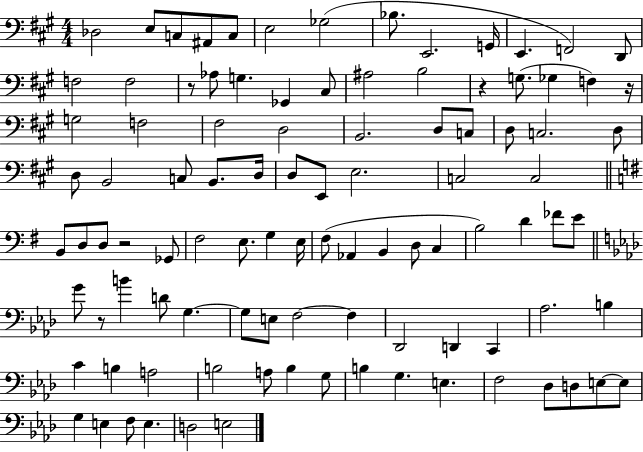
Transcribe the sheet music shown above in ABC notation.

X:1
T:
M:4/4
L:1/8
K:A clef=bass
_D,4 E, =C, ^A,, =C, | E,4 (_G,4 | _B,3/2 E,,6 =G,,/2 | E,,3 =F,,4) D,, |
=F,4 =F,4 | z _A, =G,3 _G,,2 C, | ^A,4 B,4 | z2 (=G,3/2 _G,2 =F,2) z/2 |
=G,4 =F,4 | F,4 D,4 | B,,6 D, =C, | D, =C,6 D, |
D, B,,4 =C, B,,3/2 D,/2 | D, E,, E,6 | =C,4 =C,4 ||
K:G clef=bass
B,, D, D, z4 _G,, | F,4 E,3/2 G,2 E,/2 | (F, _A,,2 B,,2 D, C,2 | B,4) D2 _F E ||
K:Ab clef=bass
G z =B2 =D G,3- | G, =E, F,4- F,2 | D,,4 =D,,2 C,,2 | A,6 =B,2 |
C2 =B,2 =A,4 | =B,4 =A, =B,2 G, | =B,2 G,3 =E,3 | F,4 D, =D, =E,- =E, |
G,2 =E,2 F, =E,3 | =D,4 =E,4 |]